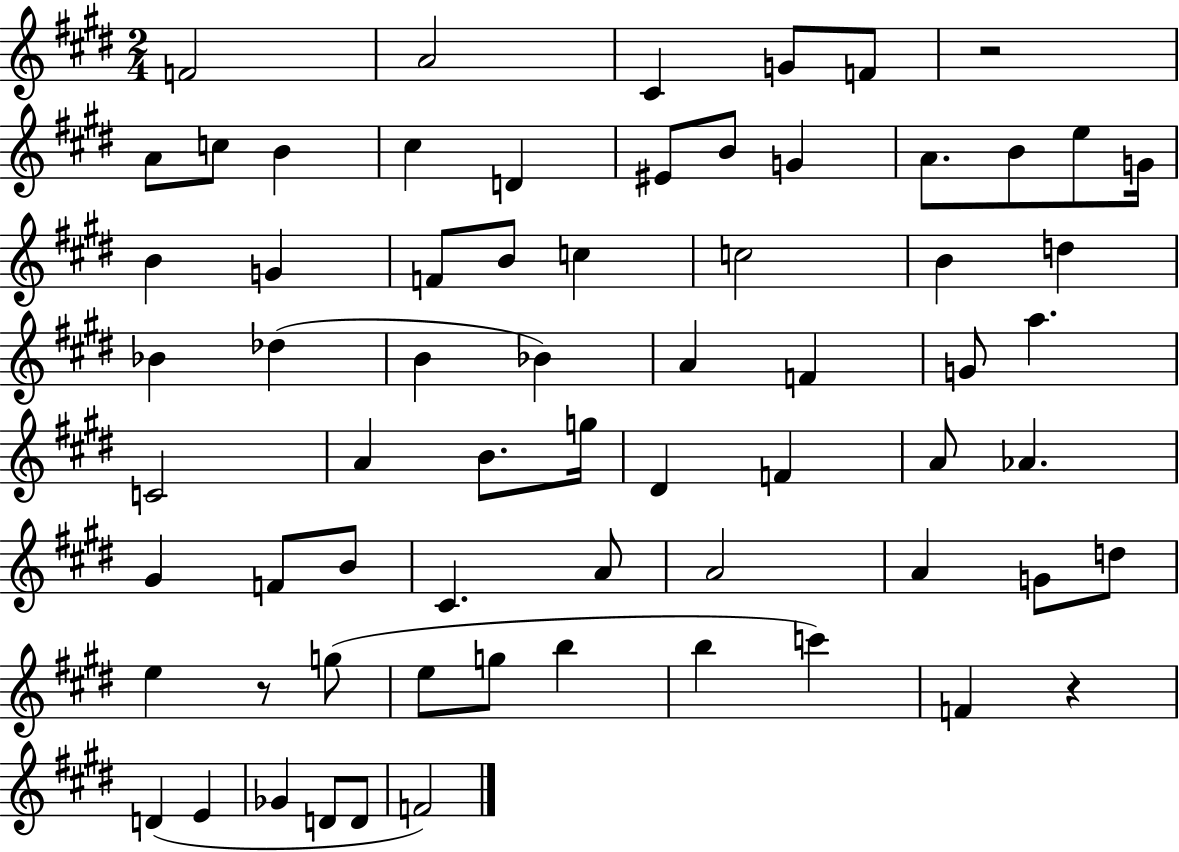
{
  \clef treble
  \numericTimeSignature
  \time 2/4
  \key e \major
  f'2 | a'2 | cis'4 g'8 f'8 | r2 | \break a'8 c''8 b'4 | cis''4 d'4 | eis'8 b'8 g'4 | a'8. b'8 e''8 g'16 | \break b'4 g'4 | f'8 b'8 c''4 | c''2 | b'4 d''4 | \break bes'4 des''4( | b'4 bes'4) | a'4 f'4 | g'8 a''4. | \break c'2 | a'4 b'8. g''16 | dis'4 f'4 | a'8 aes'4. | \break gis'4 f'8 b'8 | cis'4. a'8 | a'2 | a'4 g'8 d''8 | \break e''4 r8 g''8( | e''8 g''8 b''4 | b''4 c'''4) | f'4 r4 | \break d'4( e'4 | ges'4 d'8 d'8 | f'2) | \bar "|."
}